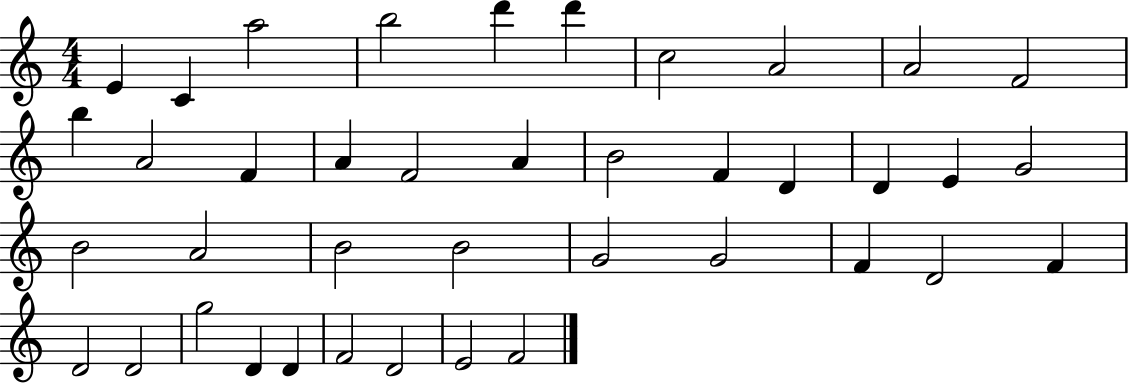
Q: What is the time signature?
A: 4/4